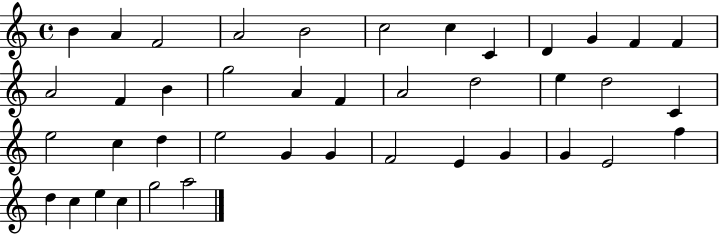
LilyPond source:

{
  \clef treble
  \time 4/4
  \defaultTimeSignature
  \key c \major
  b'4 a'4 f'2 | a'2 b'2 | c''2 c''4 c'4 | d'4 g'4 f'4 f'4 | \break a'2 f'4 b'4 | g''2 a'4 f'4 | a'2 d''2 | e''4 d''2 c'4 | \break e''2 c''4 d''4 | e''2 g'4 g'4 | f'2 e'4 g'4 | g'4 e'2 f''4 | \break d''4 c''4 e''4 c''4 | g''2 a''2 | \bar "|."
}